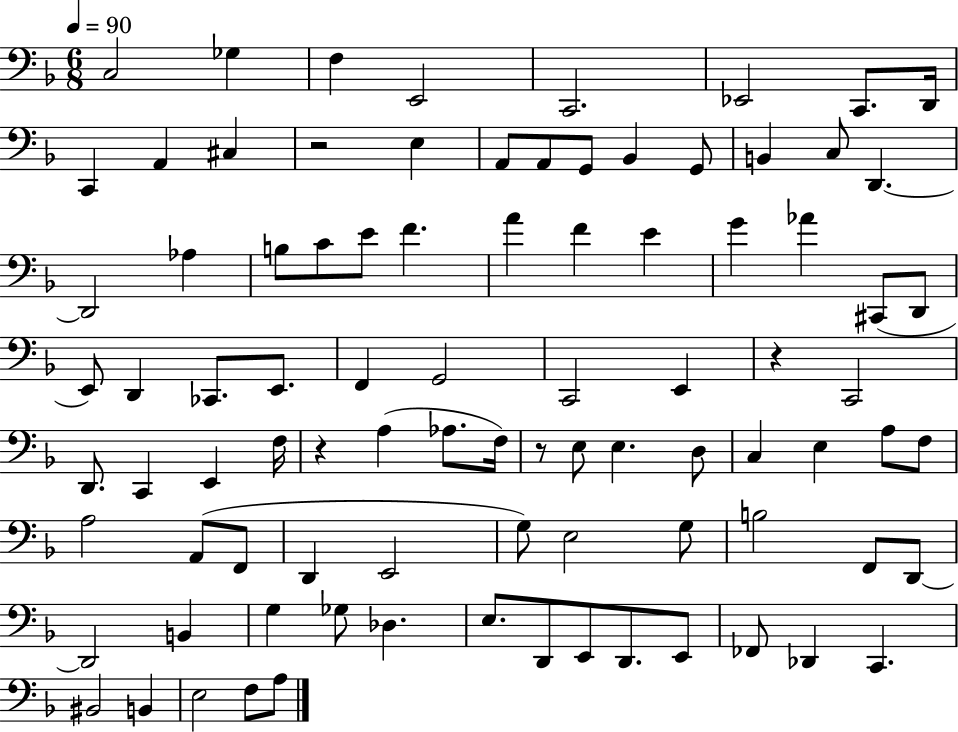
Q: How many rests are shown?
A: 4